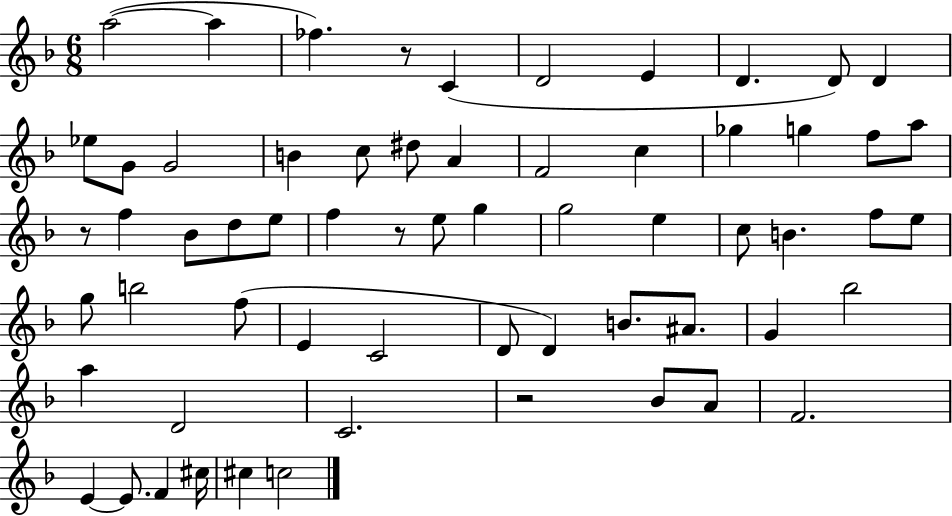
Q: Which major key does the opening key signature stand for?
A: F major